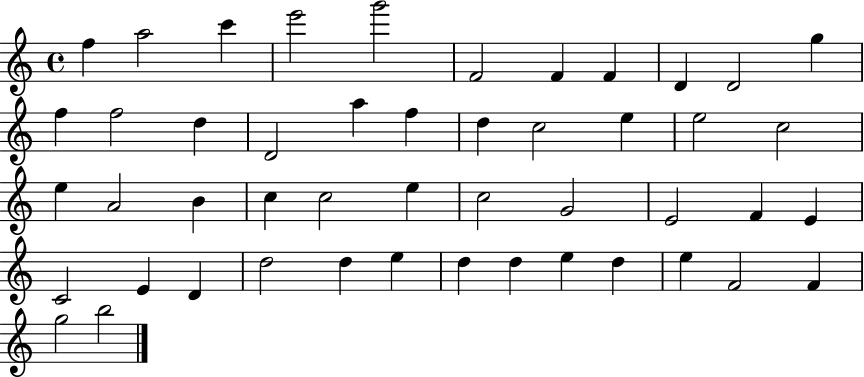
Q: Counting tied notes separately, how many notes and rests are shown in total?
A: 48